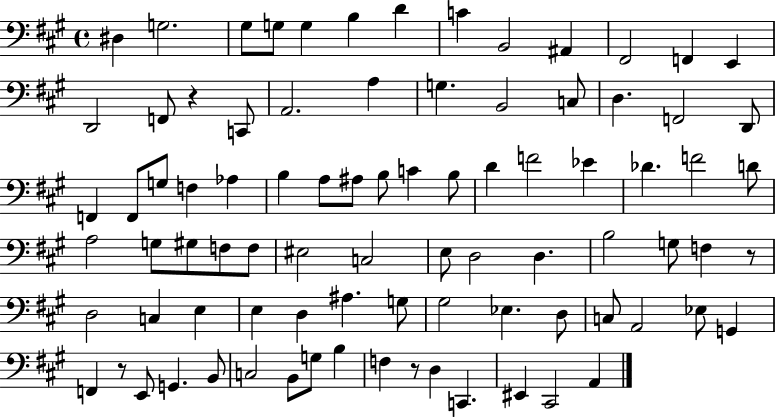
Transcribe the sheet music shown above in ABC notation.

X:1
T:
M:C
L:1/8
K:A clef=bass
^D,2 =G,6 | G, =G, =G,2 B,2 D2 | =C2 B,,4 ^A,,2 | F,,4 =F,,2 E,,2 |
D,,4 =F,, z2 =C,, | A,,6 A,2 | =G,3 B,,4 =C, | D,3 =F,,4 D,, |
=F,,2 =F,, =G, =F,2 _A,2 | B,2 A, ^A, B, =C2 B, | D2 =F4 _E2 | _D3 =F4 =D |
A,4 =G, ^G, =F, =F, | ^E,4 =C,4 | E, D,4 D,3 | B,4 =G, =F,2 z |
D,4 =C,2 E,2 | E,2 D,2 ^A,3 =G, | G,4 _E,3 D, | =C, A,,4 _E, =G,,2 |
=F,,2 z E,, =G,,3 B,, | =C,4 B,, =G, B,2 | =F,2 z D,2 =C,,3 | ^E,,2 C,,4 A,,2 |]